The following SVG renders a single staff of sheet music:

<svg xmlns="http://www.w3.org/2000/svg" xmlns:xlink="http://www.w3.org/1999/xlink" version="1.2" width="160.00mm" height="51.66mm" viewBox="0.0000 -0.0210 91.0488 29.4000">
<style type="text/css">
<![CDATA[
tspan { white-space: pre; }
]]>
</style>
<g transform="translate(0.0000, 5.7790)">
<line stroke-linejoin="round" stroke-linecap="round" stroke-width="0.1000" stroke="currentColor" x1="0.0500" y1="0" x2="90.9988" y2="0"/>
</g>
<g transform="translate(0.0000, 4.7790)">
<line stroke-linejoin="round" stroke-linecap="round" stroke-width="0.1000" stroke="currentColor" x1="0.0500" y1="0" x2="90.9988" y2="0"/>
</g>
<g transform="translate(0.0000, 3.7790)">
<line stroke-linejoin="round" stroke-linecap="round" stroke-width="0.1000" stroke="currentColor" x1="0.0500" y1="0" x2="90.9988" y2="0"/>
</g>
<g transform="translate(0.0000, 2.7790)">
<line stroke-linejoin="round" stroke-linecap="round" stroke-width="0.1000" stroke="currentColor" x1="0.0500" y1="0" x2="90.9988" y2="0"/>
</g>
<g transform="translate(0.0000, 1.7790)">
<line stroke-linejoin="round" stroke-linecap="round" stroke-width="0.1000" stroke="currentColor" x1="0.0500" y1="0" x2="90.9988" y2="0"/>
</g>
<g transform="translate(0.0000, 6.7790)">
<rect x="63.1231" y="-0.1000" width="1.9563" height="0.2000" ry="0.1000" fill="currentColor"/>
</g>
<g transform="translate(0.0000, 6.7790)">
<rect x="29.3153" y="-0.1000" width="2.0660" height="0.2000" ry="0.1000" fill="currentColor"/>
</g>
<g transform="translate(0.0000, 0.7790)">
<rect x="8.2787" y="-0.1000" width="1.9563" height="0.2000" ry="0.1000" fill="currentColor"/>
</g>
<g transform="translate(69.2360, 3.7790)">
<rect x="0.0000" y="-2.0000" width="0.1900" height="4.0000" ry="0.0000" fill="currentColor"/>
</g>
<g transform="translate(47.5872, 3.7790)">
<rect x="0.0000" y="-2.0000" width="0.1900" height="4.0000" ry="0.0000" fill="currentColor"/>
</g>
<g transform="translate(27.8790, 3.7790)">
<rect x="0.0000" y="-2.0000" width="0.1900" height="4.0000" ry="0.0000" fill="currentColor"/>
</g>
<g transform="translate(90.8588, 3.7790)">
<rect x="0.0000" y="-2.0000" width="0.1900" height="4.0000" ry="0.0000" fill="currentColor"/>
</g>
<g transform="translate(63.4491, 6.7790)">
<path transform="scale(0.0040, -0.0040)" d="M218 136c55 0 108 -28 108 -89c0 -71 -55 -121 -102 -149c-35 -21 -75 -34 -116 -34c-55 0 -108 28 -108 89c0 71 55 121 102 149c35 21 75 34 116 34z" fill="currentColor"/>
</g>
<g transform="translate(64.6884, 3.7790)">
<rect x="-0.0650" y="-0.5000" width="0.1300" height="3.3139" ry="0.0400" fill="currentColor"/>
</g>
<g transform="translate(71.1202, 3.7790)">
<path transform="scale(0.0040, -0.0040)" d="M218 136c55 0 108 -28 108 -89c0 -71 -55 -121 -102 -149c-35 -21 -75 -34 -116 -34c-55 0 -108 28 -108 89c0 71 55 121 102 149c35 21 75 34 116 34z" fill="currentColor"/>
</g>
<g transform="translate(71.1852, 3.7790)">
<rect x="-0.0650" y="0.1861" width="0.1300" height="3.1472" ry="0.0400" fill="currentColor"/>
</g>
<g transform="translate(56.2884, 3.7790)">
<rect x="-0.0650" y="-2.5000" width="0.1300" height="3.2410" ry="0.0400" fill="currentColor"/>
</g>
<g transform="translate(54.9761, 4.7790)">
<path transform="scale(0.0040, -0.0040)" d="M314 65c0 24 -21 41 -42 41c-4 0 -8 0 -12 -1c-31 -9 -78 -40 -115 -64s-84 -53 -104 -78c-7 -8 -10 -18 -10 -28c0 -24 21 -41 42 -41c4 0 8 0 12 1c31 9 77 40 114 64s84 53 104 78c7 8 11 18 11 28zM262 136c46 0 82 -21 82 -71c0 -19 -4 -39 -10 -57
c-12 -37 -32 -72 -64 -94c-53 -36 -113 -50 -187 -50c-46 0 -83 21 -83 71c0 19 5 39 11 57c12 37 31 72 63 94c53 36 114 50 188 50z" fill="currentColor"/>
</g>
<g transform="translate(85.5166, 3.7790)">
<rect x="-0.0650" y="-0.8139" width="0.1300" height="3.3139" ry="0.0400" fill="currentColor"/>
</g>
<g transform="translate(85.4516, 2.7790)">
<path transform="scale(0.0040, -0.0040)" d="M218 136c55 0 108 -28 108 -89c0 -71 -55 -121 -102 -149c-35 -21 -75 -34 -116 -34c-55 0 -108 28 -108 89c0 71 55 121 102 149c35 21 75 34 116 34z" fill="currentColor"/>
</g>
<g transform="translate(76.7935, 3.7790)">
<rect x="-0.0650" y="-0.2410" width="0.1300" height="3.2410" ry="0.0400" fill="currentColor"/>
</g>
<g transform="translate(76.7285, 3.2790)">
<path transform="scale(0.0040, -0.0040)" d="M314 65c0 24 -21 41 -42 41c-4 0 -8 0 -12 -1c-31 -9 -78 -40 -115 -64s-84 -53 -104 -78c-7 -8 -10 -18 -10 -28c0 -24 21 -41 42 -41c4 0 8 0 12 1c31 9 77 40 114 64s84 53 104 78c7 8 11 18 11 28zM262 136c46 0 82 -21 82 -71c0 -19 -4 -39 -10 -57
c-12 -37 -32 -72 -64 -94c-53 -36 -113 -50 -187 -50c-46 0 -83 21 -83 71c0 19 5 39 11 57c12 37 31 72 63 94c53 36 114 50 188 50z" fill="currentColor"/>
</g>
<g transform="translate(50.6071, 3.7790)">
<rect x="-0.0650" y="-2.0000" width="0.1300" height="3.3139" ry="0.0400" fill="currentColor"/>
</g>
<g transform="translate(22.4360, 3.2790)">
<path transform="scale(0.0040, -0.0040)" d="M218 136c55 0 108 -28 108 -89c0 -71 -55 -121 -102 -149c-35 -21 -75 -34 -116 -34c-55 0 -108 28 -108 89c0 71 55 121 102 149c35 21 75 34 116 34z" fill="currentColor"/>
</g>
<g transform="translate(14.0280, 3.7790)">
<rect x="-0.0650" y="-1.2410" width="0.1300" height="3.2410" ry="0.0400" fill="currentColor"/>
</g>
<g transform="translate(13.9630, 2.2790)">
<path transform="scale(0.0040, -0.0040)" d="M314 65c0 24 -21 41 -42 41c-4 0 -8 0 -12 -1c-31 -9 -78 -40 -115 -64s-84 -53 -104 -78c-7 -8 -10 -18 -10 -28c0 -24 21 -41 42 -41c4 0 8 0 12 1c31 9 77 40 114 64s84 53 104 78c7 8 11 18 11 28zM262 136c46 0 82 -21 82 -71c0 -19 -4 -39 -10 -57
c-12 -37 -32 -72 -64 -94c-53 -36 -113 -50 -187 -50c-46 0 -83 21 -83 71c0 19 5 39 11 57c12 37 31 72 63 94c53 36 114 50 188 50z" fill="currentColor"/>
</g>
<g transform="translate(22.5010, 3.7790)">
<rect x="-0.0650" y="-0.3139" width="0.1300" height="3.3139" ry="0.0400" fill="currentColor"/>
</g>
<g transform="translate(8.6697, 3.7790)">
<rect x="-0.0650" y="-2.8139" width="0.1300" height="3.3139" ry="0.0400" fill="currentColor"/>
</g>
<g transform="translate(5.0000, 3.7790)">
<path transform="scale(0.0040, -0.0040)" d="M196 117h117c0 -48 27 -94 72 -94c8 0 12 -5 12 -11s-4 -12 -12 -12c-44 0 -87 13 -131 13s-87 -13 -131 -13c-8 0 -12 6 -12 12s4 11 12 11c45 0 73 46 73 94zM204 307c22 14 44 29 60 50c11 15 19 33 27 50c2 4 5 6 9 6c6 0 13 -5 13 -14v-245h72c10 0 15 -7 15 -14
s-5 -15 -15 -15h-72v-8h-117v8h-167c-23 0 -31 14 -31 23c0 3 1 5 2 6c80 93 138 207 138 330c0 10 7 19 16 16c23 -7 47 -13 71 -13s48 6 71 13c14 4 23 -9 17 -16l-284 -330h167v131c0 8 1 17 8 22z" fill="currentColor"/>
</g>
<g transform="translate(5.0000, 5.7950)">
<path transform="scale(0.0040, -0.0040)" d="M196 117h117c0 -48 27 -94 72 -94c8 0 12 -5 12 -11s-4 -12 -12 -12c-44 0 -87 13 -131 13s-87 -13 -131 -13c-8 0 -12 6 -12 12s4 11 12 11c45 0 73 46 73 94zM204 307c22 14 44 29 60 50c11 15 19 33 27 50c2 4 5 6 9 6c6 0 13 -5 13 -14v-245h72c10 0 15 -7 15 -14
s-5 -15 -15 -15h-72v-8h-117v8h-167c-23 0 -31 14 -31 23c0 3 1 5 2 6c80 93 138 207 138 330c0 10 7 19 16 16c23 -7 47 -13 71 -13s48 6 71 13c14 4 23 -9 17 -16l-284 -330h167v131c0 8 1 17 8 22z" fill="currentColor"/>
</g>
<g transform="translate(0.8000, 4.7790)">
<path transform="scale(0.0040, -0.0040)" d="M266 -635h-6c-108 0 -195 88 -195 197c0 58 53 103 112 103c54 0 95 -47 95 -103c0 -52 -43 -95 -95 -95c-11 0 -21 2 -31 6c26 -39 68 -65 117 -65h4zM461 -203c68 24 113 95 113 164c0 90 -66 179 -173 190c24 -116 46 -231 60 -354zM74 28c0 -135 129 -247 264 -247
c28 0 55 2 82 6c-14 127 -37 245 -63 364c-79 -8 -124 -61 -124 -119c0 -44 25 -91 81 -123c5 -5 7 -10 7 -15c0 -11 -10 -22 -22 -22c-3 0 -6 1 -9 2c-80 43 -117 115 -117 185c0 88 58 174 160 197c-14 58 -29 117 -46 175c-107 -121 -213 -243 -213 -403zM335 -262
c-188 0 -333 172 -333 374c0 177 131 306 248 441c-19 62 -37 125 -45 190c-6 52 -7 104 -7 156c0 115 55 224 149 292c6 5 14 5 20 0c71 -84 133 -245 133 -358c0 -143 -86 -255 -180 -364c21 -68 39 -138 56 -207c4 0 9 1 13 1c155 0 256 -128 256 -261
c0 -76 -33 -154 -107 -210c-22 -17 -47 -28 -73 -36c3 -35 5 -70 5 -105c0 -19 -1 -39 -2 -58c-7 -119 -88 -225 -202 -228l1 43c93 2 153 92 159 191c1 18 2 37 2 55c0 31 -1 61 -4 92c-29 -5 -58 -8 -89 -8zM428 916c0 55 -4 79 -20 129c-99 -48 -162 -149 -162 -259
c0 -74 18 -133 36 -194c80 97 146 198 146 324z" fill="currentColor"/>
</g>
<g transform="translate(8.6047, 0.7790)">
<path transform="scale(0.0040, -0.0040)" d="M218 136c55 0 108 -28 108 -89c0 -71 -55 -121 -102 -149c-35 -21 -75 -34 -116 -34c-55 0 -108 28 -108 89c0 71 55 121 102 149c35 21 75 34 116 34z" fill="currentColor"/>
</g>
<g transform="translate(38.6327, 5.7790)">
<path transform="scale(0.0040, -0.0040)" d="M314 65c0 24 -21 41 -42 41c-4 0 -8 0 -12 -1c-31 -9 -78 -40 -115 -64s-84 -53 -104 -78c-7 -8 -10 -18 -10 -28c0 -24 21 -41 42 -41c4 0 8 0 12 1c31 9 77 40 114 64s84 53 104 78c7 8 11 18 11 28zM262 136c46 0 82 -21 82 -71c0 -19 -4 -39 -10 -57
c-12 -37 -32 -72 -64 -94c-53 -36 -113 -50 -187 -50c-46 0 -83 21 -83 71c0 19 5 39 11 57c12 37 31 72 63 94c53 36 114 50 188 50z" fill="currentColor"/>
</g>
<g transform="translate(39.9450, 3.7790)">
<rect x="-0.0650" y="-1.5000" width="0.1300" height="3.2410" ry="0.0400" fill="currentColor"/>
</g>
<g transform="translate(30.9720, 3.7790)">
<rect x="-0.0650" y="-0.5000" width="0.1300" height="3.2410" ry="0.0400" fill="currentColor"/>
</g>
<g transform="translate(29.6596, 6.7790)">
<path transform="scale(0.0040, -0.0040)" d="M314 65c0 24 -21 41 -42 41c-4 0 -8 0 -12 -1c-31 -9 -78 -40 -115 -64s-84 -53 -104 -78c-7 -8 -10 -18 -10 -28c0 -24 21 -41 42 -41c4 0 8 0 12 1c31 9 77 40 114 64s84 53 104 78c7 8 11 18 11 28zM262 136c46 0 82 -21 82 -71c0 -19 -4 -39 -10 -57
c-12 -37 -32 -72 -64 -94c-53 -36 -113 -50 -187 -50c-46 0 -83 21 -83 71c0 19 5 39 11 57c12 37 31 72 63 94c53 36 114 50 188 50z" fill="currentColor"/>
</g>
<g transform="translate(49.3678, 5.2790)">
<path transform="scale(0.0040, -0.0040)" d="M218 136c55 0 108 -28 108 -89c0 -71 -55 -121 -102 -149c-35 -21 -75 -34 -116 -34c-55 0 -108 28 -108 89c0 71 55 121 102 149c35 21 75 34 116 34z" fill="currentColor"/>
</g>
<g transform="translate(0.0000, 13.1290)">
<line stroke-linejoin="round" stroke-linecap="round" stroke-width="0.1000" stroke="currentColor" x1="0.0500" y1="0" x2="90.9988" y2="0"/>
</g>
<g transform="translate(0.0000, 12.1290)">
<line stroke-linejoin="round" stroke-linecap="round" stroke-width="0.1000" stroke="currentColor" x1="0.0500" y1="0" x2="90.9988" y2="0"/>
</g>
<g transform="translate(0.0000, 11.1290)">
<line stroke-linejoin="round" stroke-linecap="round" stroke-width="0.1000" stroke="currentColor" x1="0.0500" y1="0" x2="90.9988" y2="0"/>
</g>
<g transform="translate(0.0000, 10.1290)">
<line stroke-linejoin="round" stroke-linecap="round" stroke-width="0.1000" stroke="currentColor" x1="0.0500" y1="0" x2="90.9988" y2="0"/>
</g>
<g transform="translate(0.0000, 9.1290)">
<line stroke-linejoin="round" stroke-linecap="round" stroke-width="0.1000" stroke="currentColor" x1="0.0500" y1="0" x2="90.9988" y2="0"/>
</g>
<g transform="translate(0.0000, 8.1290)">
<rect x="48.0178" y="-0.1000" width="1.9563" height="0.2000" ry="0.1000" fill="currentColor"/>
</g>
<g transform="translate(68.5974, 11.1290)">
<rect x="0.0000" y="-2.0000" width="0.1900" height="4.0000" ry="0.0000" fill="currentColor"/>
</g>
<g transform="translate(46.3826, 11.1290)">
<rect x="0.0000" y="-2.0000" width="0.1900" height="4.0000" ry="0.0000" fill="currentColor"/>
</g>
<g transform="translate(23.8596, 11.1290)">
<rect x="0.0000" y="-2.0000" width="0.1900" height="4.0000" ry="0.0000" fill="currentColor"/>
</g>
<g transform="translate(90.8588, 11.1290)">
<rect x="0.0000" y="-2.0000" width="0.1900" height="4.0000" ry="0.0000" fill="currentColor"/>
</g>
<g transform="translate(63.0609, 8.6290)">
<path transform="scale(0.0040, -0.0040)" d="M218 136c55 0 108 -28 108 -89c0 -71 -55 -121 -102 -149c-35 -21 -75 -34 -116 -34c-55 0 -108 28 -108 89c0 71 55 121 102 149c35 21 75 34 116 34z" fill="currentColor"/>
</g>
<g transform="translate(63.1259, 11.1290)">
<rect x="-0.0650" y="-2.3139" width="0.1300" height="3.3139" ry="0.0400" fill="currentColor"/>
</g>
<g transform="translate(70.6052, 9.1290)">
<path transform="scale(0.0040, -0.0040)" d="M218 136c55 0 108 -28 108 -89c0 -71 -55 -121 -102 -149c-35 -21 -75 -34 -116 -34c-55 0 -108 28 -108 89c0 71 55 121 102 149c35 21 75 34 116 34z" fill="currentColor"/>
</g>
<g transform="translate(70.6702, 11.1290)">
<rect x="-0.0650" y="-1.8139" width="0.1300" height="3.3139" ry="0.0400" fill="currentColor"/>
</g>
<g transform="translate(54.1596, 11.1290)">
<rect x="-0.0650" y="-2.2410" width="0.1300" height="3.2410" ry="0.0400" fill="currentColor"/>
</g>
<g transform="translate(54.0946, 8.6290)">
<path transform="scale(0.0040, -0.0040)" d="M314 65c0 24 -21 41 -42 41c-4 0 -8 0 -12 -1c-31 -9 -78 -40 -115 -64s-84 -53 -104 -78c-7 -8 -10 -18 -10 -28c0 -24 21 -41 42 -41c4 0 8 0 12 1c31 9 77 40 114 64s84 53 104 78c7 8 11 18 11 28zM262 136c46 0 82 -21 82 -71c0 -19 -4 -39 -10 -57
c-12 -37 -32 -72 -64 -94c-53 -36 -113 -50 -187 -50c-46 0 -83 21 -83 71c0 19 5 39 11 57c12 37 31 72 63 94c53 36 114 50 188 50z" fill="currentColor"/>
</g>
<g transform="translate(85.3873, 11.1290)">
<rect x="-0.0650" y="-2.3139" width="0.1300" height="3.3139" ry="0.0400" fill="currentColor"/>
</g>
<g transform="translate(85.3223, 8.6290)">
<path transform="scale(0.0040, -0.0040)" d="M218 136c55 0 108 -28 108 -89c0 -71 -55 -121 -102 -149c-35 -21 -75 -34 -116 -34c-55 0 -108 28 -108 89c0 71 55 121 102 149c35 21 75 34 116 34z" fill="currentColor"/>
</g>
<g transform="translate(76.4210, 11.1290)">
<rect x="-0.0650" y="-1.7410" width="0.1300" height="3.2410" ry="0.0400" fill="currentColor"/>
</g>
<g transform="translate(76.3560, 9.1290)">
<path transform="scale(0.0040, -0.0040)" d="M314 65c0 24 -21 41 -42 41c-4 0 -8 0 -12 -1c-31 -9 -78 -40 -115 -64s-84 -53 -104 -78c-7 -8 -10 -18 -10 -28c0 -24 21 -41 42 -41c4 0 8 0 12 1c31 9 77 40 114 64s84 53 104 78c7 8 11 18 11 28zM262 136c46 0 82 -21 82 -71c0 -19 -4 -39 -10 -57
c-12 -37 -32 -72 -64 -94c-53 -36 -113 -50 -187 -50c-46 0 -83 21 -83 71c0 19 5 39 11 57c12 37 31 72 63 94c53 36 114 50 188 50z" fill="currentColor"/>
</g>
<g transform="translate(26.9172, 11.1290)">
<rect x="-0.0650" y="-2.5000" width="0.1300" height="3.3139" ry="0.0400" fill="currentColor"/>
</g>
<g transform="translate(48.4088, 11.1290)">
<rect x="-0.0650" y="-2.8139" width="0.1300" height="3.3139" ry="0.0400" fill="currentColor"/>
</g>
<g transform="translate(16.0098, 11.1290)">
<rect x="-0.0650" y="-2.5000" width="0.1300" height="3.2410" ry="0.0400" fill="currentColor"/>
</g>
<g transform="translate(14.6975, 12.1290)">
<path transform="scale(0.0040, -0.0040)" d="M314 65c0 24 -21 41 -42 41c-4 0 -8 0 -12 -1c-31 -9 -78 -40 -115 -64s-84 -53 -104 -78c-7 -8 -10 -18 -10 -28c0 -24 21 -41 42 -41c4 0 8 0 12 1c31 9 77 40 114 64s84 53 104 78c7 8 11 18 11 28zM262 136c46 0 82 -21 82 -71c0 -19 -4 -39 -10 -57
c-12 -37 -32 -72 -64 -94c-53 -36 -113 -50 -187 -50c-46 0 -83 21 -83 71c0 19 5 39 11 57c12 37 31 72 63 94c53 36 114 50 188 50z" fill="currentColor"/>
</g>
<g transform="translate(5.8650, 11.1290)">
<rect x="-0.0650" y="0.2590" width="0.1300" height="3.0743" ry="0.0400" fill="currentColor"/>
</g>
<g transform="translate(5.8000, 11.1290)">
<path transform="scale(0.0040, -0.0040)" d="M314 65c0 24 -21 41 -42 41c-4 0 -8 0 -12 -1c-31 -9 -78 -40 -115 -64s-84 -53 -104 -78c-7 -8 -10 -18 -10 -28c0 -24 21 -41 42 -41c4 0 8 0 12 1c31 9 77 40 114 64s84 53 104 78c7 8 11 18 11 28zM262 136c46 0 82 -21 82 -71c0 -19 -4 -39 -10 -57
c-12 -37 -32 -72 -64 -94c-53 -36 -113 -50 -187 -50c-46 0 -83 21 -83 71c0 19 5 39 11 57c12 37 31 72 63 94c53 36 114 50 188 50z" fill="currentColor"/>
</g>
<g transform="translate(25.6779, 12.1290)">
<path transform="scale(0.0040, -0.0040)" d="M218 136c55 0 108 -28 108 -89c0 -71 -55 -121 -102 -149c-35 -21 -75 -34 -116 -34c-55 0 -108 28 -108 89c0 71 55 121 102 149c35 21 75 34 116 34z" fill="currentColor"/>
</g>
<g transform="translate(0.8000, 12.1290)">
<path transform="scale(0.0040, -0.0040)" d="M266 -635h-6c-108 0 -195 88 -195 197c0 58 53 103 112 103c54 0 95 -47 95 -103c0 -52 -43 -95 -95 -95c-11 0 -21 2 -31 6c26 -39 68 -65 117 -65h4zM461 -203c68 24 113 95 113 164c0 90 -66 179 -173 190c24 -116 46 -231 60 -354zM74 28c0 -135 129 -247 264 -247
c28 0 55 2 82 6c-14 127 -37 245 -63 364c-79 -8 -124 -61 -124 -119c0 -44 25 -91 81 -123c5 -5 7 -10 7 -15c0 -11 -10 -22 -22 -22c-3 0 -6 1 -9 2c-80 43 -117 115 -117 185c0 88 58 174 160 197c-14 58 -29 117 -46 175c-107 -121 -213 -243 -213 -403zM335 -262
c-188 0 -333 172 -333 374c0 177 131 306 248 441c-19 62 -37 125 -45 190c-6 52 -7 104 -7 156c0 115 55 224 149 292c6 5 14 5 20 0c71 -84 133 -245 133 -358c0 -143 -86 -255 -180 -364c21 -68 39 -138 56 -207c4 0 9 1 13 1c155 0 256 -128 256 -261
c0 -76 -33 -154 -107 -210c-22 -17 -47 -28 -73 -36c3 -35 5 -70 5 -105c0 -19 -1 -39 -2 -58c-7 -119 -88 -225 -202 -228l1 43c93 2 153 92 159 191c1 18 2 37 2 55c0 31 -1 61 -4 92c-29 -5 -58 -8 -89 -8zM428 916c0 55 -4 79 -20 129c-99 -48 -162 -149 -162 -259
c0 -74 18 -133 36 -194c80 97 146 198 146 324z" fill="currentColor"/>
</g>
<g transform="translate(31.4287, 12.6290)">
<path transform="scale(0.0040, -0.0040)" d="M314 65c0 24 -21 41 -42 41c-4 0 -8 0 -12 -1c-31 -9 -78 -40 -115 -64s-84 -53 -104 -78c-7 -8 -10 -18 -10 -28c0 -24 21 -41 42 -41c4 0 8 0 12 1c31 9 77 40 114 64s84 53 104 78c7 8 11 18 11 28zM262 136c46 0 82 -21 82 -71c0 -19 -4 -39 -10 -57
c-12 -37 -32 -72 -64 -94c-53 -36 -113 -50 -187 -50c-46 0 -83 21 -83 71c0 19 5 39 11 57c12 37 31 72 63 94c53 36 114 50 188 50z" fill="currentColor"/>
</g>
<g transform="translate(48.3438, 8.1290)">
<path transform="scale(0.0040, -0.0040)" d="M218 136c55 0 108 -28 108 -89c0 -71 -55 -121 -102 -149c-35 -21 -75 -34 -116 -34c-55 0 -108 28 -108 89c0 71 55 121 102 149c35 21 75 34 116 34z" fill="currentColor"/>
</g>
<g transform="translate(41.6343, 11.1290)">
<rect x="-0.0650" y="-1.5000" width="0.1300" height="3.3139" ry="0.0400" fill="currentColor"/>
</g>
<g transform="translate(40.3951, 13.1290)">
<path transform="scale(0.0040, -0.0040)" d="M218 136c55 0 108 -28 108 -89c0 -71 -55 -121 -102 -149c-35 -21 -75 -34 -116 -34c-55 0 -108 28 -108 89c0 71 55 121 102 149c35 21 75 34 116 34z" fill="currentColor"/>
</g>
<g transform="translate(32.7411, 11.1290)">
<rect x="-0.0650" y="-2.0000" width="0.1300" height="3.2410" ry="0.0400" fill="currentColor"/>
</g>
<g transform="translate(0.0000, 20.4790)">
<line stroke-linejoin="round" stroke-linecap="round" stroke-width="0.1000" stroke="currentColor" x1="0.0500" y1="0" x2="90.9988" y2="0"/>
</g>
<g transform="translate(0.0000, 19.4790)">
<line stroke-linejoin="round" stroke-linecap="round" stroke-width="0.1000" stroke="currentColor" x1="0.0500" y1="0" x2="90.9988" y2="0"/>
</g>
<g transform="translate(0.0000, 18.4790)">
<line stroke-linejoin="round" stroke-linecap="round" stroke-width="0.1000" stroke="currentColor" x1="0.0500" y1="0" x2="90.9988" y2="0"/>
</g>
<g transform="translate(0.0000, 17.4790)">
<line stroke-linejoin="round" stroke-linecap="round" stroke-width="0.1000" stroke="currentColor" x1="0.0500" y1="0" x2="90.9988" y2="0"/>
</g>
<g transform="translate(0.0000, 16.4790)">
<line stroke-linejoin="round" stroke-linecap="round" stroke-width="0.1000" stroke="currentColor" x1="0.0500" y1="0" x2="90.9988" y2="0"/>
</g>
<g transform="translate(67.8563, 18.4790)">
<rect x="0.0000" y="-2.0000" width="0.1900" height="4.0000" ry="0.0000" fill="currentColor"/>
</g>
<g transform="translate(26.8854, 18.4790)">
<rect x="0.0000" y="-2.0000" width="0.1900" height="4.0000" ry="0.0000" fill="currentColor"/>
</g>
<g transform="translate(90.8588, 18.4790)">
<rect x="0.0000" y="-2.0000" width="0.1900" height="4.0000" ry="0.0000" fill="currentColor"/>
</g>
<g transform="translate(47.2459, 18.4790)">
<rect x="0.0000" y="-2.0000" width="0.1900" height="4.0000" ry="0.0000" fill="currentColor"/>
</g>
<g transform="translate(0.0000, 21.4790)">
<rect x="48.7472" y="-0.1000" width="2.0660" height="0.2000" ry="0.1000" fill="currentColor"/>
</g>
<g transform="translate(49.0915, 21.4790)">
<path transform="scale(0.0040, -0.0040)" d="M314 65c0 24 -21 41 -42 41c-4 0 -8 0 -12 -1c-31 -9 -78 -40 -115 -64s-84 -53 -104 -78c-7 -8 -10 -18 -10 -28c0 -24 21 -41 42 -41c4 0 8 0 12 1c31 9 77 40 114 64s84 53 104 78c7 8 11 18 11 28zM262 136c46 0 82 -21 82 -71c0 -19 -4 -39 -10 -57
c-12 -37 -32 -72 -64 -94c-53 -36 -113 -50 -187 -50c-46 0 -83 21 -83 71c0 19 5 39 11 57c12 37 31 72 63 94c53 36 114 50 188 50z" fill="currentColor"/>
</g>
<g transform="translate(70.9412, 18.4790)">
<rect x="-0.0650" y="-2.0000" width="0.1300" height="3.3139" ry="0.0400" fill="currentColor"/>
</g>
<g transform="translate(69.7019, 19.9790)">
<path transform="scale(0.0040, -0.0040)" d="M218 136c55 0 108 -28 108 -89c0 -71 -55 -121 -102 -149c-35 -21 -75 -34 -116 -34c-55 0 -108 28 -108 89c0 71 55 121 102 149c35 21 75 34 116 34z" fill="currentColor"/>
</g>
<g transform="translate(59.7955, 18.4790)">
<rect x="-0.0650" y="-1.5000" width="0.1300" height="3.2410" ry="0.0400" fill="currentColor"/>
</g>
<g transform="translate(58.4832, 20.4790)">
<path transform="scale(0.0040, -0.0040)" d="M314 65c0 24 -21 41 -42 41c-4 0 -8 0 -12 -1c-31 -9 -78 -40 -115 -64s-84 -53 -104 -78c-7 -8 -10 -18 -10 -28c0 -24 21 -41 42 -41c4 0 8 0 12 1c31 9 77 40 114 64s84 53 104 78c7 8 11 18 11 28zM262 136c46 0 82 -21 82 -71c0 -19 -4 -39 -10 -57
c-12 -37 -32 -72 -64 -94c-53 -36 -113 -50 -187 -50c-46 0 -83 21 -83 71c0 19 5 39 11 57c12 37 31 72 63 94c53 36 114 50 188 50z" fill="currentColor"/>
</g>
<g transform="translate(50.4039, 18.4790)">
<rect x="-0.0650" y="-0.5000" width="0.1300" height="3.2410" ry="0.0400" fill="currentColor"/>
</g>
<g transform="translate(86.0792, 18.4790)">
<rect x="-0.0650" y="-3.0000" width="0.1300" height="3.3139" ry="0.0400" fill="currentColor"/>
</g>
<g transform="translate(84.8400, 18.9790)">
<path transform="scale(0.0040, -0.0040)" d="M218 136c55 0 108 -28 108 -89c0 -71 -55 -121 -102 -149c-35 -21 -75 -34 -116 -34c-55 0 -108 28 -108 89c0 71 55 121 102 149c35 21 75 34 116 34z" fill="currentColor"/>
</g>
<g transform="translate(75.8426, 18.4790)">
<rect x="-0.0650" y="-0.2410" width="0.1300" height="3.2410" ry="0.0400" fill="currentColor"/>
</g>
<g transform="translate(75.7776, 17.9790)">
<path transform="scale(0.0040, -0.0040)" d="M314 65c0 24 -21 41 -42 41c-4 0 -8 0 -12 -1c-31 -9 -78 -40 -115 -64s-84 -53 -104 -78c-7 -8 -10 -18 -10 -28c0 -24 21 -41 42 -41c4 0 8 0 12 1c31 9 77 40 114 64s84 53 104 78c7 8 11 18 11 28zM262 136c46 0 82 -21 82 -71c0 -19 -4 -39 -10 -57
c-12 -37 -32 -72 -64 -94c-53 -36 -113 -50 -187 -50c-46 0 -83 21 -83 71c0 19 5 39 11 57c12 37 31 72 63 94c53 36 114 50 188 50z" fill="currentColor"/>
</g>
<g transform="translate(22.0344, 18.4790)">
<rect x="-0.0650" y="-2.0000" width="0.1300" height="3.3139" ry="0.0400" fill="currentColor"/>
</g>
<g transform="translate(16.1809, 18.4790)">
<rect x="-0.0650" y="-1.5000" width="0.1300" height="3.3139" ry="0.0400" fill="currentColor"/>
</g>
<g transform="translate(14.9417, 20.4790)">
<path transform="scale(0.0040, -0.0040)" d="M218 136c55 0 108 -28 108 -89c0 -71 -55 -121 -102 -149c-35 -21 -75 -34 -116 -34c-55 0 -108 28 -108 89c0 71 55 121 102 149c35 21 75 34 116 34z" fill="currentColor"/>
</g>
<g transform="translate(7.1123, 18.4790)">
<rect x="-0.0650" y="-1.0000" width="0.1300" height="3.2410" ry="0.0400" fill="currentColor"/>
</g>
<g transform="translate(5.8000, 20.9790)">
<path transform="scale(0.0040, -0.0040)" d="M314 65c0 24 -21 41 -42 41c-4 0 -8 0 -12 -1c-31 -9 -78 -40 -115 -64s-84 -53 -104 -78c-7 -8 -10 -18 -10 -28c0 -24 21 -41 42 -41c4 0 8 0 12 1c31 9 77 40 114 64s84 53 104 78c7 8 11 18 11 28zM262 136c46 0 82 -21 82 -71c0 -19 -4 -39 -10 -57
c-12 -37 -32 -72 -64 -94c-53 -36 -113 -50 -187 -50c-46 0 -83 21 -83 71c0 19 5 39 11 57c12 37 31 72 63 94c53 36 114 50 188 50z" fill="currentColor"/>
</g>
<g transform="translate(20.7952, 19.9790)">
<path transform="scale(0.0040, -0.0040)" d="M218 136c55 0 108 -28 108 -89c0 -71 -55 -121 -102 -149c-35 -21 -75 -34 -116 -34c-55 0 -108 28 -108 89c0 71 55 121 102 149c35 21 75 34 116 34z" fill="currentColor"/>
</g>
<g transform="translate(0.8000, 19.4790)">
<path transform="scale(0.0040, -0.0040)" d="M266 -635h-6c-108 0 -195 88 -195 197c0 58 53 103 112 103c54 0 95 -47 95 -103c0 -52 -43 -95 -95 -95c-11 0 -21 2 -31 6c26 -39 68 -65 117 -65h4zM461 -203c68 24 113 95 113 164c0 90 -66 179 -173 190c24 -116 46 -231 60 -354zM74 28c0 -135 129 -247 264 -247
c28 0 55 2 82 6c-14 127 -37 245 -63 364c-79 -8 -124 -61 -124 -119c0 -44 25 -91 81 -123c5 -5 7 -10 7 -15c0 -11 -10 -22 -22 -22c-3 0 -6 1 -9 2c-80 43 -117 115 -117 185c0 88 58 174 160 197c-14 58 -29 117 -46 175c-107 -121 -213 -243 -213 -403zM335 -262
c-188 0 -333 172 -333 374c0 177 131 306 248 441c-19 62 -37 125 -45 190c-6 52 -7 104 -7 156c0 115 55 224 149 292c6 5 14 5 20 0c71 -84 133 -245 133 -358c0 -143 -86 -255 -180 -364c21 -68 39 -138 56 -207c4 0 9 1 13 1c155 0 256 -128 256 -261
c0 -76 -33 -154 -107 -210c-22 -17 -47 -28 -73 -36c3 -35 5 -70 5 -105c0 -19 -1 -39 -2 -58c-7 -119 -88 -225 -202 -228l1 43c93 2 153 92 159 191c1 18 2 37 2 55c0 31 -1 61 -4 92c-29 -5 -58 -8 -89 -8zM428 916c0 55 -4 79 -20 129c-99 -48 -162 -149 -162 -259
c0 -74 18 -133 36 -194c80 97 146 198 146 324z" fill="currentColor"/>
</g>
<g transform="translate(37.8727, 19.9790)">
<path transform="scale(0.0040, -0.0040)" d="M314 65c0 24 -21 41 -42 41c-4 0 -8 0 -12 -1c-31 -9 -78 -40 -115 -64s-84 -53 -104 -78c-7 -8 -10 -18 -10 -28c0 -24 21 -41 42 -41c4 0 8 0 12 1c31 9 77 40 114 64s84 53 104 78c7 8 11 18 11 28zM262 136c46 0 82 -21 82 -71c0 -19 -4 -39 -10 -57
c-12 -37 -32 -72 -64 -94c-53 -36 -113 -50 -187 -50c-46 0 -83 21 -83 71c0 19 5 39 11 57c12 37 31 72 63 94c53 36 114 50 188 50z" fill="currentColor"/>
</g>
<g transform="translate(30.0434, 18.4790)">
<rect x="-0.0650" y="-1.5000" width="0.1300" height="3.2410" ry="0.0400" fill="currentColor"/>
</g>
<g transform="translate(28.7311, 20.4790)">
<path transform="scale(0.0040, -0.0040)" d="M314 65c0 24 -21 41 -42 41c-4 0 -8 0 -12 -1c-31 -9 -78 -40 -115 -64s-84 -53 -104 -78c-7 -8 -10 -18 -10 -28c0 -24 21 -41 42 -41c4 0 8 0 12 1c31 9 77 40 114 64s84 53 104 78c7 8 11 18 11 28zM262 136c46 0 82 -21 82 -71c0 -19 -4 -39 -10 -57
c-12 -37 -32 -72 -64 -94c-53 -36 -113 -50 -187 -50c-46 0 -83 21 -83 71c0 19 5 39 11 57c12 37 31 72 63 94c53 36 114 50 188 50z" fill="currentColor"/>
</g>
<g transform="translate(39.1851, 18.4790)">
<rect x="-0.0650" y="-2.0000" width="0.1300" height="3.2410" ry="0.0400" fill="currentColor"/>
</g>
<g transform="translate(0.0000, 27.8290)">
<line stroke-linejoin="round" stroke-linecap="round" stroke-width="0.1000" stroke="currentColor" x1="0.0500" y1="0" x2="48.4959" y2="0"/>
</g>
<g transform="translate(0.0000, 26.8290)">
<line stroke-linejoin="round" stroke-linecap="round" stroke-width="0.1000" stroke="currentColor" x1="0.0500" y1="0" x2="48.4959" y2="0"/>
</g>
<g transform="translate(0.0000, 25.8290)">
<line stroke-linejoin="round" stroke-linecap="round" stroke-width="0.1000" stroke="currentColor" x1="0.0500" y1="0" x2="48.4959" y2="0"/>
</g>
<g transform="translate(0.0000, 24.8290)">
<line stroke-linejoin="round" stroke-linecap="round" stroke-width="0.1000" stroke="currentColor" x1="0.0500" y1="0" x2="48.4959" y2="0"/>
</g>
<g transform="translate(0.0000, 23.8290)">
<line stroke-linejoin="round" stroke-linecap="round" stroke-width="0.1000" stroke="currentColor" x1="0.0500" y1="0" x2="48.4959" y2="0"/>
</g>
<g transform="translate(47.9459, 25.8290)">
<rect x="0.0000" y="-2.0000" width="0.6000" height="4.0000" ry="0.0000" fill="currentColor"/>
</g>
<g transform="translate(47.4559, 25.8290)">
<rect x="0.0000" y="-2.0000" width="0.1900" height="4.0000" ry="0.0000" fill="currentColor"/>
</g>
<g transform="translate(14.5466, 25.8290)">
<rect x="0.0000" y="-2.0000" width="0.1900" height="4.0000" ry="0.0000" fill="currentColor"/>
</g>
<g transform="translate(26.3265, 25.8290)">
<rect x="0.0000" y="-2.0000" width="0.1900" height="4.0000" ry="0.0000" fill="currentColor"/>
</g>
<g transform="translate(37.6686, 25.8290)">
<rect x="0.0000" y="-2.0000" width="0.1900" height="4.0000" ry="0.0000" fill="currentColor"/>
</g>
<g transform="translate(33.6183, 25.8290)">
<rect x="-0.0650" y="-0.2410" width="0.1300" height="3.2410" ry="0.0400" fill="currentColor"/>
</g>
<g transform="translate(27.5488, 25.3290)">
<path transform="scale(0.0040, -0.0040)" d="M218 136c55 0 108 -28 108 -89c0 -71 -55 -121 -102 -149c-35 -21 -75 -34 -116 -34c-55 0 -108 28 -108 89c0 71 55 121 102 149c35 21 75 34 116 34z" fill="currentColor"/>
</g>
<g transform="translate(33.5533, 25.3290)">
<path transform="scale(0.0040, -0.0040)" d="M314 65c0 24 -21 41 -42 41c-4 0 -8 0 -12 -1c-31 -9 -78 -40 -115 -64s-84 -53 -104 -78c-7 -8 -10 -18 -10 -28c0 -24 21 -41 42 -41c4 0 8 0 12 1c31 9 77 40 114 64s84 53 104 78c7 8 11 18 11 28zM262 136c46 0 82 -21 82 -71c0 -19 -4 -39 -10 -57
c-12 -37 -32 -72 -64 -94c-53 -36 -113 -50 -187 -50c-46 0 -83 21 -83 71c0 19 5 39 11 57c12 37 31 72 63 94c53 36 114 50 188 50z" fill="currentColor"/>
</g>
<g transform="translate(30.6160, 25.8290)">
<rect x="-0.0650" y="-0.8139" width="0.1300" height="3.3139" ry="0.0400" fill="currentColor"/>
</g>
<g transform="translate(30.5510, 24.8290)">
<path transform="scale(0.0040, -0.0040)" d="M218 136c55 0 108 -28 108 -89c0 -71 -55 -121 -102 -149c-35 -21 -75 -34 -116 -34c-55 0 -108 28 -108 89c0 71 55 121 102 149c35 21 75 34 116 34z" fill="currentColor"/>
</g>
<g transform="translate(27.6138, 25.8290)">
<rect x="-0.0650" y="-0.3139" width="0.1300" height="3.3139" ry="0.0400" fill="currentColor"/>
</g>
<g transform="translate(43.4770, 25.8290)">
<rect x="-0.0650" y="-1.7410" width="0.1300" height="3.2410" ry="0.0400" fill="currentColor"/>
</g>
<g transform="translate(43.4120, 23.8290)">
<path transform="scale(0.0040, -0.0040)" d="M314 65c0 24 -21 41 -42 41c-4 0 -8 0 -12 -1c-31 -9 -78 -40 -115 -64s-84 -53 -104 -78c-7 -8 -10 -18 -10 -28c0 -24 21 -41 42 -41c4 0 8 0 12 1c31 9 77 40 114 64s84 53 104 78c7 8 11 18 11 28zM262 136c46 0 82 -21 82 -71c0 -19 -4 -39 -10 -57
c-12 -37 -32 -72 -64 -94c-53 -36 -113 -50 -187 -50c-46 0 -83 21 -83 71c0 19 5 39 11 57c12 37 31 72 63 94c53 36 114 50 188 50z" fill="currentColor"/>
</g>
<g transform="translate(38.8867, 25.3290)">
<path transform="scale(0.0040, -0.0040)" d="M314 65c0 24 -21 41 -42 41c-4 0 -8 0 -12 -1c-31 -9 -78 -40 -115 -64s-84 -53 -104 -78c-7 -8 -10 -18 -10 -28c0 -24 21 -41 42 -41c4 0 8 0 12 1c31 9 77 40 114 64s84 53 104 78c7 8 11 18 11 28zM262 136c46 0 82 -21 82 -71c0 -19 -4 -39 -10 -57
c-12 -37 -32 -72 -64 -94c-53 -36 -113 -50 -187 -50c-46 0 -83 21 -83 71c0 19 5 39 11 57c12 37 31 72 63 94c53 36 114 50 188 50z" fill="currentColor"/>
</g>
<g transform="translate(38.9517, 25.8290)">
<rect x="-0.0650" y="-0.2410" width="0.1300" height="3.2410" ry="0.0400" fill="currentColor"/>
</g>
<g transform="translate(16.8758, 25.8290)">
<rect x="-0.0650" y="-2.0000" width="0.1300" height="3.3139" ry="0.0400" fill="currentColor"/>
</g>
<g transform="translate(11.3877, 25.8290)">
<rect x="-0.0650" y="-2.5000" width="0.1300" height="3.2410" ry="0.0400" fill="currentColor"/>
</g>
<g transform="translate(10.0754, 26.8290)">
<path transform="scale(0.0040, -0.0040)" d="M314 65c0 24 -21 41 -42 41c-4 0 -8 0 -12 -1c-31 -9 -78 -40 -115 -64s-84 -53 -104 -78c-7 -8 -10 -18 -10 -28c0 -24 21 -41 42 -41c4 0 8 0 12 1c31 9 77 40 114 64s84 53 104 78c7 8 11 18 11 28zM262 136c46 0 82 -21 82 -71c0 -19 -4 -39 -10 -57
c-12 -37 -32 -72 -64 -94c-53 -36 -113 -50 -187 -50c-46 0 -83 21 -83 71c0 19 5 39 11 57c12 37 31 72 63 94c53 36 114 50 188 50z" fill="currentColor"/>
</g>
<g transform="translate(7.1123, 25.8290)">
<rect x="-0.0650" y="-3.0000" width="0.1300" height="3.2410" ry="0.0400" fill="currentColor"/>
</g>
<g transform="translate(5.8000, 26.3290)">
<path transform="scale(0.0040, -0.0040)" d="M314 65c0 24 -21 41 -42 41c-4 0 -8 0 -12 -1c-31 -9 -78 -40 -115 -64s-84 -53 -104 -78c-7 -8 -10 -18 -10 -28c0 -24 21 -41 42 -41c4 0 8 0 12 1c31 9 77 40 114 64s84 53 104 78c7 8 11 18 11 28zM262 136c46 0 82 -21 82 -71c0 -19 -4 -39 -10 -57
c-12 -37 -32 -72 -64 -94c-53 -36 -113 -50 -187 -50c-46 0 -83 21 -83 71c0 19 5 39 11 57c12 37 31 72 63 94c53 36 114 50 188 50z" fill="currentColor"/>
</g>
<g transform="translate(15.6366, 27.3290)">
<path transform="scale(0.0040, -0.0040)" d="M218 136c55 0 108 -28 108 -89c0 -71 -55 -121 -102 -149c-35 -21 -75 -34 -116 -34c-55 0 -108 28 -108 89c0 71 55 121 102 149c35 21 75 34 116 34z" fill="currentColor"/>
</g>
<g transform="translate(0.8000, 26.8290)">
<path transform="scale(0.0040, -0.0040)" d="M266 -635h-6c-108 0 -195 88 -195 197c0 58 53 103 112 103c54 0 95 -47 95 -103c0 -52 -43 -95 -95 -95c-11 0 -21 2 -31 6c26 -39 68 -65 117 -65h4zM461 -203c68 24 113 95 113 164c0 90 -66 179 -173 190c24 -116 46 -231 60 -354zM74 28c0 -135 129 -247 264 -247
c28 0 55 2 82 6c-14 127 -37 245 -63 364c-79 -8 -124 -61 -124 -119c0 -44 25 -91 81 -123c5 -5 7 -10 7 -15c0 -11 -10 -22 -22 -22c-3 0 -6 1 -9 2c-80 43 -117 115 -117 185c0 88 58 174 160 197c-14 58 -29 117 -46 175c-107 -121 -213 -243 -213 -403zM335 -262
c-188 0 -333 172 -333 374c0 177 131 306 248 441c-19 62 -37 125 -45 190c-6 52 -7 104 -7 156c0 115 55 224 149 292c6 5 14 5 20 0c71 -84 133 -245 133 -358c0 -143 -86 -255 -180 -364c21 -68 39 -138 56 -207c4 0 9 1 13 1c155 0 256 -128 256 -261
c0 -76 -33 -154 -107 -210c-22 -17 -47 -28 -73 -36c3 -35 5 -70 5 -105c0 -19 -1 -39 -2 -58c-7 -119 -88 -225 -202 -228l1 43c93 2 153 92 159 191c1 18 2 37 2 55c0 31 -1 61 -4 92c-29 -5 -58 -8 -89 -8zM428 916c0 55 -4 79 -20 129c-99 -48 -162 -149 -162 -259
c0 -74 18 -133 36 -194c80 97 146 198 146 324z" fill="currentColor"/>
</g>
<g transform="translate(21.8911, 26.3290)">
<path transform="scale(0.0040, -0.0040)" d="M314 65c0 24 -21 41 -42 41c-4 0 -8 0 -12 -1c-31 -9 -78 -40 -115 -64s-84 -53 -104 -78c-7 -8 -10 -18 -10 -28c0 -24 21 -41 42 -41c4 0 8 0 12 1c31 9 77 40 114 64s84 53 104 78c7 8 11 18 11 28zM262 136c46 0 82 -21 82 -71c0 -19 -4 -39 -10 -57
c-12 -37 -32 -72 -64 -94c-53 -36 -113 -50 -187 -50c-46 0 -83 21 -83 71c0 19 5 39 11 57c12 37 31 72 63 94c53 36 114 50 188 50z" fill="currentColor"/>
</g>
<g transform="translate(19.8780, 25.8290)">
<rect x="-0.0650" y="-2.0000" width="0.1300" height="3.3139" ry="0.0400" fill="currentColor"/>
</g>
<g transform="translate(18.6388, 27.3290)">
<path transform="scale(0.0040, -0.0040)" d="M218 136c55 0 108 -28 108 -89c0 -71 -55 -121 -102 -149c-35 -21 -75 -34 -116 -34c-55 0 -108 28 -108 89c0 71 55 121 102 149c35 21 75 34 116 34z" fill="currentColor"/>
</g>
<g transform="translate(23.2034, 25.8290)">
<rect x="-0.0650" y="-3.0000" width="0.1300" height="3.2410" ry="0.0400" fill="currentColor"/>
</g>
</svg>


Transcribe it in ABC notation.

X:1
T:
M:4/4
L:1/8
K:C
a2 e4 c2 | C4 E4 | F2 G4 C2 | B2 c4 d2 |
B4 G4 | G2 F4 E2 | a2 g4 g2 | f2 f4 g2 |
D4 E2 F2 | E4 F4 | C4 E4 | F2 c4 A2 |
A4 G4 | F2 F2 A4 | c2 d2 c4 | c4 f4 |]